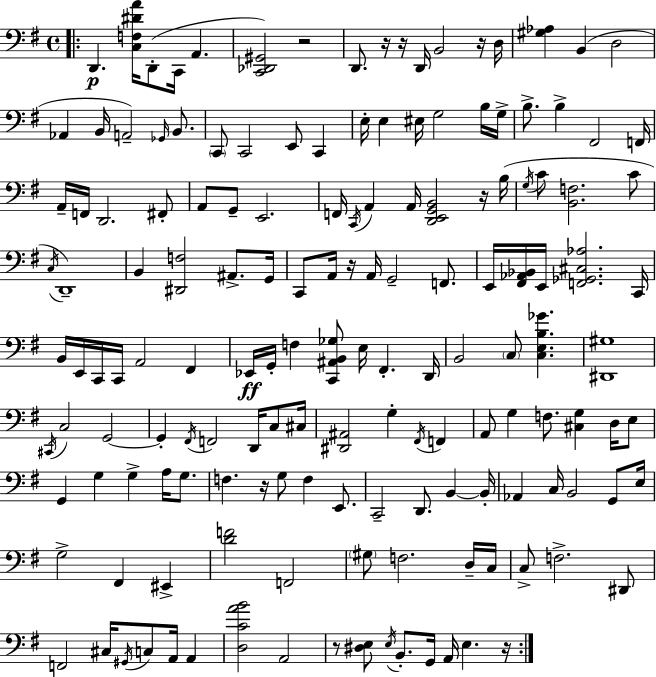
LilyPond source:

{
  \clef bass
  \time 4/4
  \defaultTimeSignature
  \key g \major
  \repeat volta 2 { \bar ".|:" d,4.\p <c f dis' a'>16 d,8-.( c,16 a,4. | <c, des, gis,>2) r2 | d,8. r16 r16 d,16 b,2 r16 d16 | <gis aes>4 b,4( d2 | \break aes,4 b,16 a,2--) \grace { ges,16 } b,8. | \parenthesize c,8 c,2 e,8 c,4 | e16-. e4 eis16 g2 b16 g16-> | b8.-> b4-> fis,2 f,16 | \break a,16-- f,16 d,2. fis,8-. | a,8 g,8-- e,2. | f,16 \acciaccatura { c,16 } a,4 a,16 <d, e, g, b,>2 r16 b16( | \acciaccatura { g16 } c'8 <b, f>2. c'8 | \break \acciaccatura { c16 }) d,1-- | b,4 <dis, f>2 ais,8.-> g,16 | c,8 a,16 r16 a,16 g,2-- f,8. | e,16 <fis, aes, bes,>16 e,16 <f, ges, cis aes>2. c,16 | \break b,16 e,16 c,16 c,16 a,2 fis,4 | ees,16\ff g,16-. f4 <c, ais, b, ges>8 e16 fis,4.-. d,16 | b,2 \parenthesize c8 <c e b ges'>4. | <dis, gis>1 | \break \acciaccatura { cis,16 } c2 g,2~ | g,4-. \acciaccatura { fis,16 } f,2 d,16 c8 cis16 | <dis, ais,>2 g4-. \acciaccatura { fis,16 } f,4 | a,8 g4 f8. <cis g>4 d16 e8 | \break g,4 g4 g4-> a16 g8. | f4. r16 g8 f4 e,8. | c,2-- d,8. b,4~ b,16-. | aes,4 c16 b,2 g,8 e16 | \break g2-> fis,4 eis,4-> | <d' f'>2 f,2 | \parenthesize gis8 f2. d16-- c16 | c8-> f2.-> dis,8 | \break f,2 cis16 \acciaccatura { gis,16 } c8 a,16 a,4 | <d c' a' b'>2 a,2 | r8 <dis e>8 \acciaccatura { e16 } b,8.-. g,16 a,16 e4. r16 | }
}